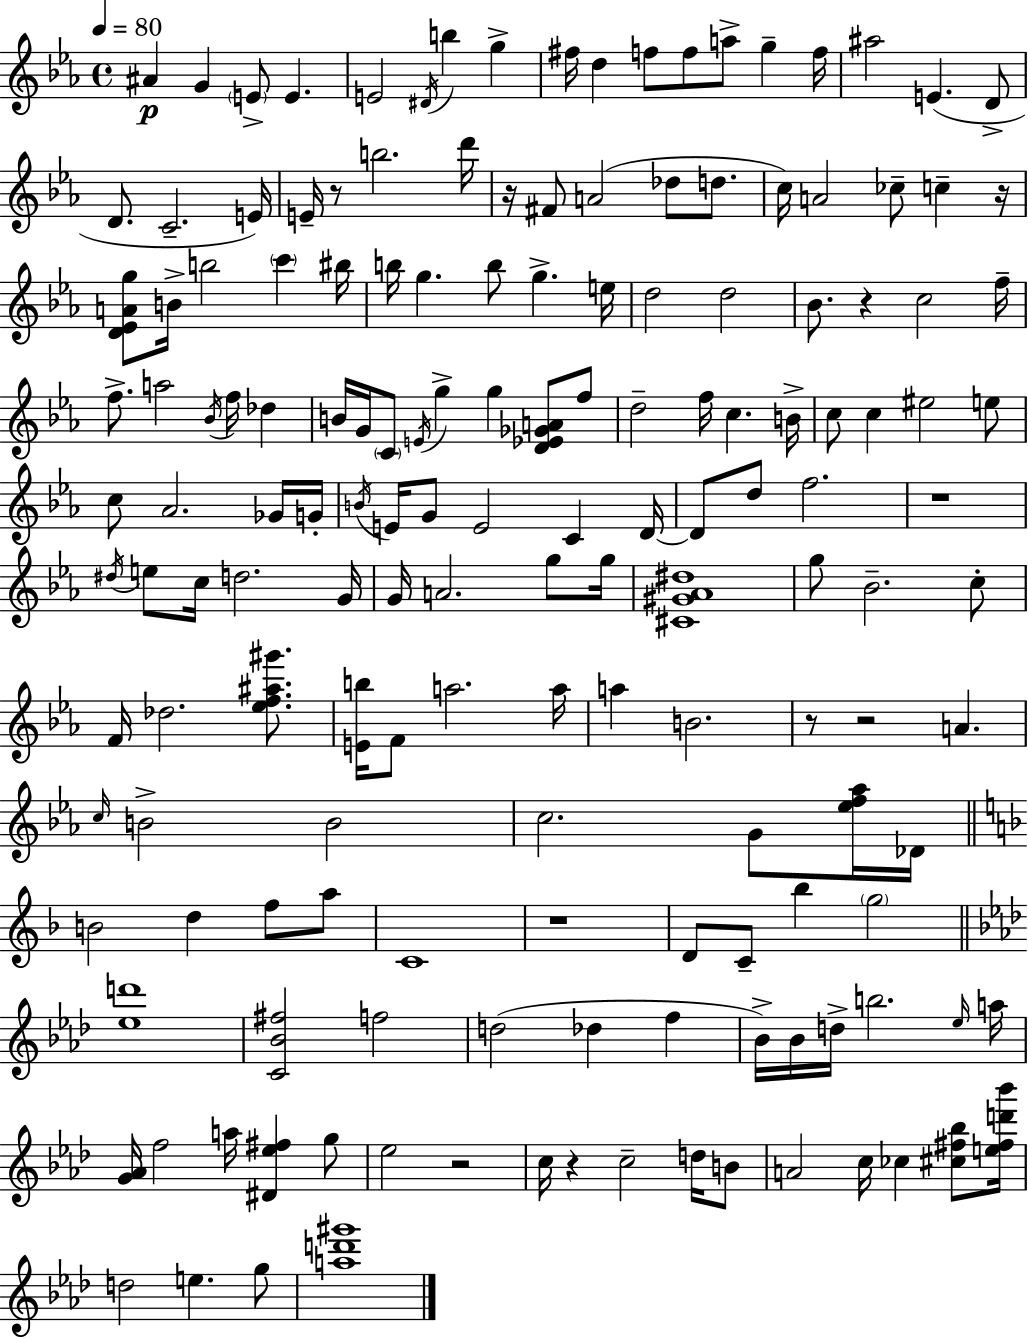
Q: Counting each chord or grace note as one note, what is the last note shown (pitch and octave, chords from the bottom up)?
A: [A5,D6,G#6]